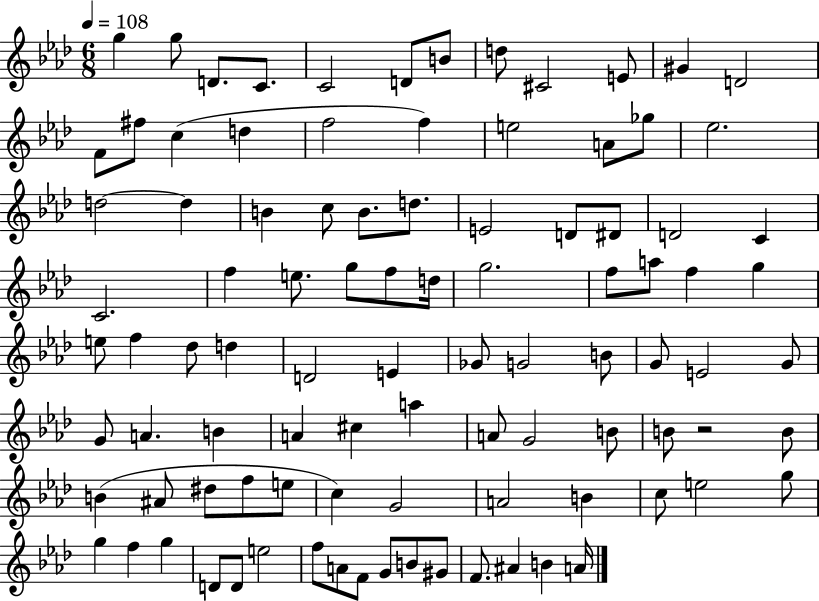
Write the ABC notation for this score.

X:1
T:
M:6/8
L:1/8
Q:1/4=108
K:Ab
g2 g =D3/2 C3/2 | C4 =D =B | =d ^C4 =E | ^G2 =D4 |
F ^f (c2 =d2 | f4 f2) | =e4 =A _g | e6 |
=d4- =d2 | =B2 c =B3/2 =d3/2 | =E4 =D ^D | =D4 C2 |
C6 | f2 =e3/2 g f =d/2 | g6 | f =a f2 g2 |
=e f2 d =d2 | =D4 =E2 | _G =G4 =B | G =E4 G |
G =A3 =B2 | =A2 ^c2 =a2 | =A G4 =B | =B z4 =B |
(=B2 ^A ^d f =e | c2) G4 | =A4 =B2 | c =e4 g |
g2 f2 g2 | =D =D =e4 | f =A F G =B ^G | F3/2 ^A2 =B2 =A/2 |]